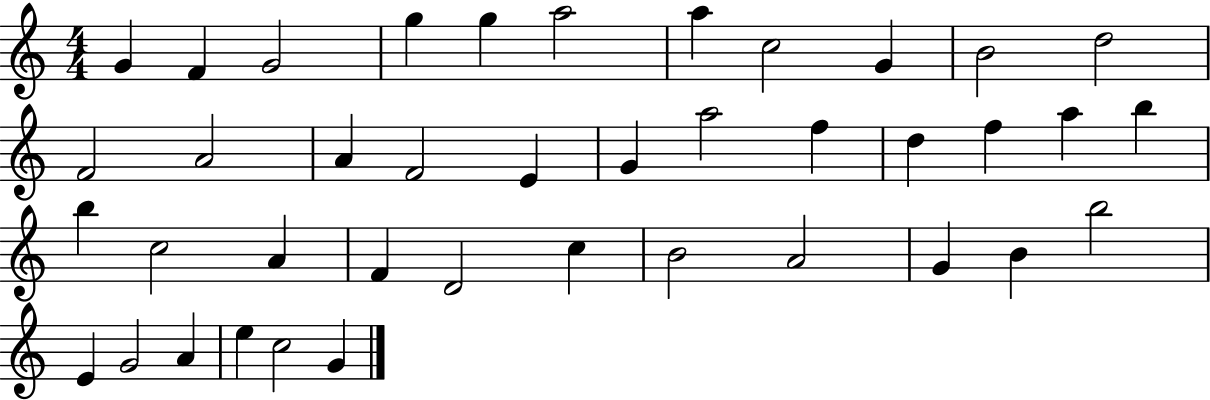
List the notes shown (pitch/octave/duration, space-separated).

G4/q F4/q G4/h G5/q G5/q A5/h A5/q C5/h G4/q B4/h D5/h F4/h A4/h A4/q F4/h E4/q G4/q A5/h F5/q D5/q F5/q A5/q B5/q B5/q C5/h A4/q F4/q D4/h C5/q B4/h A4/h G4/q B4/q B5/h E4/q G4/h A4/q E5/q C5/h G4/q